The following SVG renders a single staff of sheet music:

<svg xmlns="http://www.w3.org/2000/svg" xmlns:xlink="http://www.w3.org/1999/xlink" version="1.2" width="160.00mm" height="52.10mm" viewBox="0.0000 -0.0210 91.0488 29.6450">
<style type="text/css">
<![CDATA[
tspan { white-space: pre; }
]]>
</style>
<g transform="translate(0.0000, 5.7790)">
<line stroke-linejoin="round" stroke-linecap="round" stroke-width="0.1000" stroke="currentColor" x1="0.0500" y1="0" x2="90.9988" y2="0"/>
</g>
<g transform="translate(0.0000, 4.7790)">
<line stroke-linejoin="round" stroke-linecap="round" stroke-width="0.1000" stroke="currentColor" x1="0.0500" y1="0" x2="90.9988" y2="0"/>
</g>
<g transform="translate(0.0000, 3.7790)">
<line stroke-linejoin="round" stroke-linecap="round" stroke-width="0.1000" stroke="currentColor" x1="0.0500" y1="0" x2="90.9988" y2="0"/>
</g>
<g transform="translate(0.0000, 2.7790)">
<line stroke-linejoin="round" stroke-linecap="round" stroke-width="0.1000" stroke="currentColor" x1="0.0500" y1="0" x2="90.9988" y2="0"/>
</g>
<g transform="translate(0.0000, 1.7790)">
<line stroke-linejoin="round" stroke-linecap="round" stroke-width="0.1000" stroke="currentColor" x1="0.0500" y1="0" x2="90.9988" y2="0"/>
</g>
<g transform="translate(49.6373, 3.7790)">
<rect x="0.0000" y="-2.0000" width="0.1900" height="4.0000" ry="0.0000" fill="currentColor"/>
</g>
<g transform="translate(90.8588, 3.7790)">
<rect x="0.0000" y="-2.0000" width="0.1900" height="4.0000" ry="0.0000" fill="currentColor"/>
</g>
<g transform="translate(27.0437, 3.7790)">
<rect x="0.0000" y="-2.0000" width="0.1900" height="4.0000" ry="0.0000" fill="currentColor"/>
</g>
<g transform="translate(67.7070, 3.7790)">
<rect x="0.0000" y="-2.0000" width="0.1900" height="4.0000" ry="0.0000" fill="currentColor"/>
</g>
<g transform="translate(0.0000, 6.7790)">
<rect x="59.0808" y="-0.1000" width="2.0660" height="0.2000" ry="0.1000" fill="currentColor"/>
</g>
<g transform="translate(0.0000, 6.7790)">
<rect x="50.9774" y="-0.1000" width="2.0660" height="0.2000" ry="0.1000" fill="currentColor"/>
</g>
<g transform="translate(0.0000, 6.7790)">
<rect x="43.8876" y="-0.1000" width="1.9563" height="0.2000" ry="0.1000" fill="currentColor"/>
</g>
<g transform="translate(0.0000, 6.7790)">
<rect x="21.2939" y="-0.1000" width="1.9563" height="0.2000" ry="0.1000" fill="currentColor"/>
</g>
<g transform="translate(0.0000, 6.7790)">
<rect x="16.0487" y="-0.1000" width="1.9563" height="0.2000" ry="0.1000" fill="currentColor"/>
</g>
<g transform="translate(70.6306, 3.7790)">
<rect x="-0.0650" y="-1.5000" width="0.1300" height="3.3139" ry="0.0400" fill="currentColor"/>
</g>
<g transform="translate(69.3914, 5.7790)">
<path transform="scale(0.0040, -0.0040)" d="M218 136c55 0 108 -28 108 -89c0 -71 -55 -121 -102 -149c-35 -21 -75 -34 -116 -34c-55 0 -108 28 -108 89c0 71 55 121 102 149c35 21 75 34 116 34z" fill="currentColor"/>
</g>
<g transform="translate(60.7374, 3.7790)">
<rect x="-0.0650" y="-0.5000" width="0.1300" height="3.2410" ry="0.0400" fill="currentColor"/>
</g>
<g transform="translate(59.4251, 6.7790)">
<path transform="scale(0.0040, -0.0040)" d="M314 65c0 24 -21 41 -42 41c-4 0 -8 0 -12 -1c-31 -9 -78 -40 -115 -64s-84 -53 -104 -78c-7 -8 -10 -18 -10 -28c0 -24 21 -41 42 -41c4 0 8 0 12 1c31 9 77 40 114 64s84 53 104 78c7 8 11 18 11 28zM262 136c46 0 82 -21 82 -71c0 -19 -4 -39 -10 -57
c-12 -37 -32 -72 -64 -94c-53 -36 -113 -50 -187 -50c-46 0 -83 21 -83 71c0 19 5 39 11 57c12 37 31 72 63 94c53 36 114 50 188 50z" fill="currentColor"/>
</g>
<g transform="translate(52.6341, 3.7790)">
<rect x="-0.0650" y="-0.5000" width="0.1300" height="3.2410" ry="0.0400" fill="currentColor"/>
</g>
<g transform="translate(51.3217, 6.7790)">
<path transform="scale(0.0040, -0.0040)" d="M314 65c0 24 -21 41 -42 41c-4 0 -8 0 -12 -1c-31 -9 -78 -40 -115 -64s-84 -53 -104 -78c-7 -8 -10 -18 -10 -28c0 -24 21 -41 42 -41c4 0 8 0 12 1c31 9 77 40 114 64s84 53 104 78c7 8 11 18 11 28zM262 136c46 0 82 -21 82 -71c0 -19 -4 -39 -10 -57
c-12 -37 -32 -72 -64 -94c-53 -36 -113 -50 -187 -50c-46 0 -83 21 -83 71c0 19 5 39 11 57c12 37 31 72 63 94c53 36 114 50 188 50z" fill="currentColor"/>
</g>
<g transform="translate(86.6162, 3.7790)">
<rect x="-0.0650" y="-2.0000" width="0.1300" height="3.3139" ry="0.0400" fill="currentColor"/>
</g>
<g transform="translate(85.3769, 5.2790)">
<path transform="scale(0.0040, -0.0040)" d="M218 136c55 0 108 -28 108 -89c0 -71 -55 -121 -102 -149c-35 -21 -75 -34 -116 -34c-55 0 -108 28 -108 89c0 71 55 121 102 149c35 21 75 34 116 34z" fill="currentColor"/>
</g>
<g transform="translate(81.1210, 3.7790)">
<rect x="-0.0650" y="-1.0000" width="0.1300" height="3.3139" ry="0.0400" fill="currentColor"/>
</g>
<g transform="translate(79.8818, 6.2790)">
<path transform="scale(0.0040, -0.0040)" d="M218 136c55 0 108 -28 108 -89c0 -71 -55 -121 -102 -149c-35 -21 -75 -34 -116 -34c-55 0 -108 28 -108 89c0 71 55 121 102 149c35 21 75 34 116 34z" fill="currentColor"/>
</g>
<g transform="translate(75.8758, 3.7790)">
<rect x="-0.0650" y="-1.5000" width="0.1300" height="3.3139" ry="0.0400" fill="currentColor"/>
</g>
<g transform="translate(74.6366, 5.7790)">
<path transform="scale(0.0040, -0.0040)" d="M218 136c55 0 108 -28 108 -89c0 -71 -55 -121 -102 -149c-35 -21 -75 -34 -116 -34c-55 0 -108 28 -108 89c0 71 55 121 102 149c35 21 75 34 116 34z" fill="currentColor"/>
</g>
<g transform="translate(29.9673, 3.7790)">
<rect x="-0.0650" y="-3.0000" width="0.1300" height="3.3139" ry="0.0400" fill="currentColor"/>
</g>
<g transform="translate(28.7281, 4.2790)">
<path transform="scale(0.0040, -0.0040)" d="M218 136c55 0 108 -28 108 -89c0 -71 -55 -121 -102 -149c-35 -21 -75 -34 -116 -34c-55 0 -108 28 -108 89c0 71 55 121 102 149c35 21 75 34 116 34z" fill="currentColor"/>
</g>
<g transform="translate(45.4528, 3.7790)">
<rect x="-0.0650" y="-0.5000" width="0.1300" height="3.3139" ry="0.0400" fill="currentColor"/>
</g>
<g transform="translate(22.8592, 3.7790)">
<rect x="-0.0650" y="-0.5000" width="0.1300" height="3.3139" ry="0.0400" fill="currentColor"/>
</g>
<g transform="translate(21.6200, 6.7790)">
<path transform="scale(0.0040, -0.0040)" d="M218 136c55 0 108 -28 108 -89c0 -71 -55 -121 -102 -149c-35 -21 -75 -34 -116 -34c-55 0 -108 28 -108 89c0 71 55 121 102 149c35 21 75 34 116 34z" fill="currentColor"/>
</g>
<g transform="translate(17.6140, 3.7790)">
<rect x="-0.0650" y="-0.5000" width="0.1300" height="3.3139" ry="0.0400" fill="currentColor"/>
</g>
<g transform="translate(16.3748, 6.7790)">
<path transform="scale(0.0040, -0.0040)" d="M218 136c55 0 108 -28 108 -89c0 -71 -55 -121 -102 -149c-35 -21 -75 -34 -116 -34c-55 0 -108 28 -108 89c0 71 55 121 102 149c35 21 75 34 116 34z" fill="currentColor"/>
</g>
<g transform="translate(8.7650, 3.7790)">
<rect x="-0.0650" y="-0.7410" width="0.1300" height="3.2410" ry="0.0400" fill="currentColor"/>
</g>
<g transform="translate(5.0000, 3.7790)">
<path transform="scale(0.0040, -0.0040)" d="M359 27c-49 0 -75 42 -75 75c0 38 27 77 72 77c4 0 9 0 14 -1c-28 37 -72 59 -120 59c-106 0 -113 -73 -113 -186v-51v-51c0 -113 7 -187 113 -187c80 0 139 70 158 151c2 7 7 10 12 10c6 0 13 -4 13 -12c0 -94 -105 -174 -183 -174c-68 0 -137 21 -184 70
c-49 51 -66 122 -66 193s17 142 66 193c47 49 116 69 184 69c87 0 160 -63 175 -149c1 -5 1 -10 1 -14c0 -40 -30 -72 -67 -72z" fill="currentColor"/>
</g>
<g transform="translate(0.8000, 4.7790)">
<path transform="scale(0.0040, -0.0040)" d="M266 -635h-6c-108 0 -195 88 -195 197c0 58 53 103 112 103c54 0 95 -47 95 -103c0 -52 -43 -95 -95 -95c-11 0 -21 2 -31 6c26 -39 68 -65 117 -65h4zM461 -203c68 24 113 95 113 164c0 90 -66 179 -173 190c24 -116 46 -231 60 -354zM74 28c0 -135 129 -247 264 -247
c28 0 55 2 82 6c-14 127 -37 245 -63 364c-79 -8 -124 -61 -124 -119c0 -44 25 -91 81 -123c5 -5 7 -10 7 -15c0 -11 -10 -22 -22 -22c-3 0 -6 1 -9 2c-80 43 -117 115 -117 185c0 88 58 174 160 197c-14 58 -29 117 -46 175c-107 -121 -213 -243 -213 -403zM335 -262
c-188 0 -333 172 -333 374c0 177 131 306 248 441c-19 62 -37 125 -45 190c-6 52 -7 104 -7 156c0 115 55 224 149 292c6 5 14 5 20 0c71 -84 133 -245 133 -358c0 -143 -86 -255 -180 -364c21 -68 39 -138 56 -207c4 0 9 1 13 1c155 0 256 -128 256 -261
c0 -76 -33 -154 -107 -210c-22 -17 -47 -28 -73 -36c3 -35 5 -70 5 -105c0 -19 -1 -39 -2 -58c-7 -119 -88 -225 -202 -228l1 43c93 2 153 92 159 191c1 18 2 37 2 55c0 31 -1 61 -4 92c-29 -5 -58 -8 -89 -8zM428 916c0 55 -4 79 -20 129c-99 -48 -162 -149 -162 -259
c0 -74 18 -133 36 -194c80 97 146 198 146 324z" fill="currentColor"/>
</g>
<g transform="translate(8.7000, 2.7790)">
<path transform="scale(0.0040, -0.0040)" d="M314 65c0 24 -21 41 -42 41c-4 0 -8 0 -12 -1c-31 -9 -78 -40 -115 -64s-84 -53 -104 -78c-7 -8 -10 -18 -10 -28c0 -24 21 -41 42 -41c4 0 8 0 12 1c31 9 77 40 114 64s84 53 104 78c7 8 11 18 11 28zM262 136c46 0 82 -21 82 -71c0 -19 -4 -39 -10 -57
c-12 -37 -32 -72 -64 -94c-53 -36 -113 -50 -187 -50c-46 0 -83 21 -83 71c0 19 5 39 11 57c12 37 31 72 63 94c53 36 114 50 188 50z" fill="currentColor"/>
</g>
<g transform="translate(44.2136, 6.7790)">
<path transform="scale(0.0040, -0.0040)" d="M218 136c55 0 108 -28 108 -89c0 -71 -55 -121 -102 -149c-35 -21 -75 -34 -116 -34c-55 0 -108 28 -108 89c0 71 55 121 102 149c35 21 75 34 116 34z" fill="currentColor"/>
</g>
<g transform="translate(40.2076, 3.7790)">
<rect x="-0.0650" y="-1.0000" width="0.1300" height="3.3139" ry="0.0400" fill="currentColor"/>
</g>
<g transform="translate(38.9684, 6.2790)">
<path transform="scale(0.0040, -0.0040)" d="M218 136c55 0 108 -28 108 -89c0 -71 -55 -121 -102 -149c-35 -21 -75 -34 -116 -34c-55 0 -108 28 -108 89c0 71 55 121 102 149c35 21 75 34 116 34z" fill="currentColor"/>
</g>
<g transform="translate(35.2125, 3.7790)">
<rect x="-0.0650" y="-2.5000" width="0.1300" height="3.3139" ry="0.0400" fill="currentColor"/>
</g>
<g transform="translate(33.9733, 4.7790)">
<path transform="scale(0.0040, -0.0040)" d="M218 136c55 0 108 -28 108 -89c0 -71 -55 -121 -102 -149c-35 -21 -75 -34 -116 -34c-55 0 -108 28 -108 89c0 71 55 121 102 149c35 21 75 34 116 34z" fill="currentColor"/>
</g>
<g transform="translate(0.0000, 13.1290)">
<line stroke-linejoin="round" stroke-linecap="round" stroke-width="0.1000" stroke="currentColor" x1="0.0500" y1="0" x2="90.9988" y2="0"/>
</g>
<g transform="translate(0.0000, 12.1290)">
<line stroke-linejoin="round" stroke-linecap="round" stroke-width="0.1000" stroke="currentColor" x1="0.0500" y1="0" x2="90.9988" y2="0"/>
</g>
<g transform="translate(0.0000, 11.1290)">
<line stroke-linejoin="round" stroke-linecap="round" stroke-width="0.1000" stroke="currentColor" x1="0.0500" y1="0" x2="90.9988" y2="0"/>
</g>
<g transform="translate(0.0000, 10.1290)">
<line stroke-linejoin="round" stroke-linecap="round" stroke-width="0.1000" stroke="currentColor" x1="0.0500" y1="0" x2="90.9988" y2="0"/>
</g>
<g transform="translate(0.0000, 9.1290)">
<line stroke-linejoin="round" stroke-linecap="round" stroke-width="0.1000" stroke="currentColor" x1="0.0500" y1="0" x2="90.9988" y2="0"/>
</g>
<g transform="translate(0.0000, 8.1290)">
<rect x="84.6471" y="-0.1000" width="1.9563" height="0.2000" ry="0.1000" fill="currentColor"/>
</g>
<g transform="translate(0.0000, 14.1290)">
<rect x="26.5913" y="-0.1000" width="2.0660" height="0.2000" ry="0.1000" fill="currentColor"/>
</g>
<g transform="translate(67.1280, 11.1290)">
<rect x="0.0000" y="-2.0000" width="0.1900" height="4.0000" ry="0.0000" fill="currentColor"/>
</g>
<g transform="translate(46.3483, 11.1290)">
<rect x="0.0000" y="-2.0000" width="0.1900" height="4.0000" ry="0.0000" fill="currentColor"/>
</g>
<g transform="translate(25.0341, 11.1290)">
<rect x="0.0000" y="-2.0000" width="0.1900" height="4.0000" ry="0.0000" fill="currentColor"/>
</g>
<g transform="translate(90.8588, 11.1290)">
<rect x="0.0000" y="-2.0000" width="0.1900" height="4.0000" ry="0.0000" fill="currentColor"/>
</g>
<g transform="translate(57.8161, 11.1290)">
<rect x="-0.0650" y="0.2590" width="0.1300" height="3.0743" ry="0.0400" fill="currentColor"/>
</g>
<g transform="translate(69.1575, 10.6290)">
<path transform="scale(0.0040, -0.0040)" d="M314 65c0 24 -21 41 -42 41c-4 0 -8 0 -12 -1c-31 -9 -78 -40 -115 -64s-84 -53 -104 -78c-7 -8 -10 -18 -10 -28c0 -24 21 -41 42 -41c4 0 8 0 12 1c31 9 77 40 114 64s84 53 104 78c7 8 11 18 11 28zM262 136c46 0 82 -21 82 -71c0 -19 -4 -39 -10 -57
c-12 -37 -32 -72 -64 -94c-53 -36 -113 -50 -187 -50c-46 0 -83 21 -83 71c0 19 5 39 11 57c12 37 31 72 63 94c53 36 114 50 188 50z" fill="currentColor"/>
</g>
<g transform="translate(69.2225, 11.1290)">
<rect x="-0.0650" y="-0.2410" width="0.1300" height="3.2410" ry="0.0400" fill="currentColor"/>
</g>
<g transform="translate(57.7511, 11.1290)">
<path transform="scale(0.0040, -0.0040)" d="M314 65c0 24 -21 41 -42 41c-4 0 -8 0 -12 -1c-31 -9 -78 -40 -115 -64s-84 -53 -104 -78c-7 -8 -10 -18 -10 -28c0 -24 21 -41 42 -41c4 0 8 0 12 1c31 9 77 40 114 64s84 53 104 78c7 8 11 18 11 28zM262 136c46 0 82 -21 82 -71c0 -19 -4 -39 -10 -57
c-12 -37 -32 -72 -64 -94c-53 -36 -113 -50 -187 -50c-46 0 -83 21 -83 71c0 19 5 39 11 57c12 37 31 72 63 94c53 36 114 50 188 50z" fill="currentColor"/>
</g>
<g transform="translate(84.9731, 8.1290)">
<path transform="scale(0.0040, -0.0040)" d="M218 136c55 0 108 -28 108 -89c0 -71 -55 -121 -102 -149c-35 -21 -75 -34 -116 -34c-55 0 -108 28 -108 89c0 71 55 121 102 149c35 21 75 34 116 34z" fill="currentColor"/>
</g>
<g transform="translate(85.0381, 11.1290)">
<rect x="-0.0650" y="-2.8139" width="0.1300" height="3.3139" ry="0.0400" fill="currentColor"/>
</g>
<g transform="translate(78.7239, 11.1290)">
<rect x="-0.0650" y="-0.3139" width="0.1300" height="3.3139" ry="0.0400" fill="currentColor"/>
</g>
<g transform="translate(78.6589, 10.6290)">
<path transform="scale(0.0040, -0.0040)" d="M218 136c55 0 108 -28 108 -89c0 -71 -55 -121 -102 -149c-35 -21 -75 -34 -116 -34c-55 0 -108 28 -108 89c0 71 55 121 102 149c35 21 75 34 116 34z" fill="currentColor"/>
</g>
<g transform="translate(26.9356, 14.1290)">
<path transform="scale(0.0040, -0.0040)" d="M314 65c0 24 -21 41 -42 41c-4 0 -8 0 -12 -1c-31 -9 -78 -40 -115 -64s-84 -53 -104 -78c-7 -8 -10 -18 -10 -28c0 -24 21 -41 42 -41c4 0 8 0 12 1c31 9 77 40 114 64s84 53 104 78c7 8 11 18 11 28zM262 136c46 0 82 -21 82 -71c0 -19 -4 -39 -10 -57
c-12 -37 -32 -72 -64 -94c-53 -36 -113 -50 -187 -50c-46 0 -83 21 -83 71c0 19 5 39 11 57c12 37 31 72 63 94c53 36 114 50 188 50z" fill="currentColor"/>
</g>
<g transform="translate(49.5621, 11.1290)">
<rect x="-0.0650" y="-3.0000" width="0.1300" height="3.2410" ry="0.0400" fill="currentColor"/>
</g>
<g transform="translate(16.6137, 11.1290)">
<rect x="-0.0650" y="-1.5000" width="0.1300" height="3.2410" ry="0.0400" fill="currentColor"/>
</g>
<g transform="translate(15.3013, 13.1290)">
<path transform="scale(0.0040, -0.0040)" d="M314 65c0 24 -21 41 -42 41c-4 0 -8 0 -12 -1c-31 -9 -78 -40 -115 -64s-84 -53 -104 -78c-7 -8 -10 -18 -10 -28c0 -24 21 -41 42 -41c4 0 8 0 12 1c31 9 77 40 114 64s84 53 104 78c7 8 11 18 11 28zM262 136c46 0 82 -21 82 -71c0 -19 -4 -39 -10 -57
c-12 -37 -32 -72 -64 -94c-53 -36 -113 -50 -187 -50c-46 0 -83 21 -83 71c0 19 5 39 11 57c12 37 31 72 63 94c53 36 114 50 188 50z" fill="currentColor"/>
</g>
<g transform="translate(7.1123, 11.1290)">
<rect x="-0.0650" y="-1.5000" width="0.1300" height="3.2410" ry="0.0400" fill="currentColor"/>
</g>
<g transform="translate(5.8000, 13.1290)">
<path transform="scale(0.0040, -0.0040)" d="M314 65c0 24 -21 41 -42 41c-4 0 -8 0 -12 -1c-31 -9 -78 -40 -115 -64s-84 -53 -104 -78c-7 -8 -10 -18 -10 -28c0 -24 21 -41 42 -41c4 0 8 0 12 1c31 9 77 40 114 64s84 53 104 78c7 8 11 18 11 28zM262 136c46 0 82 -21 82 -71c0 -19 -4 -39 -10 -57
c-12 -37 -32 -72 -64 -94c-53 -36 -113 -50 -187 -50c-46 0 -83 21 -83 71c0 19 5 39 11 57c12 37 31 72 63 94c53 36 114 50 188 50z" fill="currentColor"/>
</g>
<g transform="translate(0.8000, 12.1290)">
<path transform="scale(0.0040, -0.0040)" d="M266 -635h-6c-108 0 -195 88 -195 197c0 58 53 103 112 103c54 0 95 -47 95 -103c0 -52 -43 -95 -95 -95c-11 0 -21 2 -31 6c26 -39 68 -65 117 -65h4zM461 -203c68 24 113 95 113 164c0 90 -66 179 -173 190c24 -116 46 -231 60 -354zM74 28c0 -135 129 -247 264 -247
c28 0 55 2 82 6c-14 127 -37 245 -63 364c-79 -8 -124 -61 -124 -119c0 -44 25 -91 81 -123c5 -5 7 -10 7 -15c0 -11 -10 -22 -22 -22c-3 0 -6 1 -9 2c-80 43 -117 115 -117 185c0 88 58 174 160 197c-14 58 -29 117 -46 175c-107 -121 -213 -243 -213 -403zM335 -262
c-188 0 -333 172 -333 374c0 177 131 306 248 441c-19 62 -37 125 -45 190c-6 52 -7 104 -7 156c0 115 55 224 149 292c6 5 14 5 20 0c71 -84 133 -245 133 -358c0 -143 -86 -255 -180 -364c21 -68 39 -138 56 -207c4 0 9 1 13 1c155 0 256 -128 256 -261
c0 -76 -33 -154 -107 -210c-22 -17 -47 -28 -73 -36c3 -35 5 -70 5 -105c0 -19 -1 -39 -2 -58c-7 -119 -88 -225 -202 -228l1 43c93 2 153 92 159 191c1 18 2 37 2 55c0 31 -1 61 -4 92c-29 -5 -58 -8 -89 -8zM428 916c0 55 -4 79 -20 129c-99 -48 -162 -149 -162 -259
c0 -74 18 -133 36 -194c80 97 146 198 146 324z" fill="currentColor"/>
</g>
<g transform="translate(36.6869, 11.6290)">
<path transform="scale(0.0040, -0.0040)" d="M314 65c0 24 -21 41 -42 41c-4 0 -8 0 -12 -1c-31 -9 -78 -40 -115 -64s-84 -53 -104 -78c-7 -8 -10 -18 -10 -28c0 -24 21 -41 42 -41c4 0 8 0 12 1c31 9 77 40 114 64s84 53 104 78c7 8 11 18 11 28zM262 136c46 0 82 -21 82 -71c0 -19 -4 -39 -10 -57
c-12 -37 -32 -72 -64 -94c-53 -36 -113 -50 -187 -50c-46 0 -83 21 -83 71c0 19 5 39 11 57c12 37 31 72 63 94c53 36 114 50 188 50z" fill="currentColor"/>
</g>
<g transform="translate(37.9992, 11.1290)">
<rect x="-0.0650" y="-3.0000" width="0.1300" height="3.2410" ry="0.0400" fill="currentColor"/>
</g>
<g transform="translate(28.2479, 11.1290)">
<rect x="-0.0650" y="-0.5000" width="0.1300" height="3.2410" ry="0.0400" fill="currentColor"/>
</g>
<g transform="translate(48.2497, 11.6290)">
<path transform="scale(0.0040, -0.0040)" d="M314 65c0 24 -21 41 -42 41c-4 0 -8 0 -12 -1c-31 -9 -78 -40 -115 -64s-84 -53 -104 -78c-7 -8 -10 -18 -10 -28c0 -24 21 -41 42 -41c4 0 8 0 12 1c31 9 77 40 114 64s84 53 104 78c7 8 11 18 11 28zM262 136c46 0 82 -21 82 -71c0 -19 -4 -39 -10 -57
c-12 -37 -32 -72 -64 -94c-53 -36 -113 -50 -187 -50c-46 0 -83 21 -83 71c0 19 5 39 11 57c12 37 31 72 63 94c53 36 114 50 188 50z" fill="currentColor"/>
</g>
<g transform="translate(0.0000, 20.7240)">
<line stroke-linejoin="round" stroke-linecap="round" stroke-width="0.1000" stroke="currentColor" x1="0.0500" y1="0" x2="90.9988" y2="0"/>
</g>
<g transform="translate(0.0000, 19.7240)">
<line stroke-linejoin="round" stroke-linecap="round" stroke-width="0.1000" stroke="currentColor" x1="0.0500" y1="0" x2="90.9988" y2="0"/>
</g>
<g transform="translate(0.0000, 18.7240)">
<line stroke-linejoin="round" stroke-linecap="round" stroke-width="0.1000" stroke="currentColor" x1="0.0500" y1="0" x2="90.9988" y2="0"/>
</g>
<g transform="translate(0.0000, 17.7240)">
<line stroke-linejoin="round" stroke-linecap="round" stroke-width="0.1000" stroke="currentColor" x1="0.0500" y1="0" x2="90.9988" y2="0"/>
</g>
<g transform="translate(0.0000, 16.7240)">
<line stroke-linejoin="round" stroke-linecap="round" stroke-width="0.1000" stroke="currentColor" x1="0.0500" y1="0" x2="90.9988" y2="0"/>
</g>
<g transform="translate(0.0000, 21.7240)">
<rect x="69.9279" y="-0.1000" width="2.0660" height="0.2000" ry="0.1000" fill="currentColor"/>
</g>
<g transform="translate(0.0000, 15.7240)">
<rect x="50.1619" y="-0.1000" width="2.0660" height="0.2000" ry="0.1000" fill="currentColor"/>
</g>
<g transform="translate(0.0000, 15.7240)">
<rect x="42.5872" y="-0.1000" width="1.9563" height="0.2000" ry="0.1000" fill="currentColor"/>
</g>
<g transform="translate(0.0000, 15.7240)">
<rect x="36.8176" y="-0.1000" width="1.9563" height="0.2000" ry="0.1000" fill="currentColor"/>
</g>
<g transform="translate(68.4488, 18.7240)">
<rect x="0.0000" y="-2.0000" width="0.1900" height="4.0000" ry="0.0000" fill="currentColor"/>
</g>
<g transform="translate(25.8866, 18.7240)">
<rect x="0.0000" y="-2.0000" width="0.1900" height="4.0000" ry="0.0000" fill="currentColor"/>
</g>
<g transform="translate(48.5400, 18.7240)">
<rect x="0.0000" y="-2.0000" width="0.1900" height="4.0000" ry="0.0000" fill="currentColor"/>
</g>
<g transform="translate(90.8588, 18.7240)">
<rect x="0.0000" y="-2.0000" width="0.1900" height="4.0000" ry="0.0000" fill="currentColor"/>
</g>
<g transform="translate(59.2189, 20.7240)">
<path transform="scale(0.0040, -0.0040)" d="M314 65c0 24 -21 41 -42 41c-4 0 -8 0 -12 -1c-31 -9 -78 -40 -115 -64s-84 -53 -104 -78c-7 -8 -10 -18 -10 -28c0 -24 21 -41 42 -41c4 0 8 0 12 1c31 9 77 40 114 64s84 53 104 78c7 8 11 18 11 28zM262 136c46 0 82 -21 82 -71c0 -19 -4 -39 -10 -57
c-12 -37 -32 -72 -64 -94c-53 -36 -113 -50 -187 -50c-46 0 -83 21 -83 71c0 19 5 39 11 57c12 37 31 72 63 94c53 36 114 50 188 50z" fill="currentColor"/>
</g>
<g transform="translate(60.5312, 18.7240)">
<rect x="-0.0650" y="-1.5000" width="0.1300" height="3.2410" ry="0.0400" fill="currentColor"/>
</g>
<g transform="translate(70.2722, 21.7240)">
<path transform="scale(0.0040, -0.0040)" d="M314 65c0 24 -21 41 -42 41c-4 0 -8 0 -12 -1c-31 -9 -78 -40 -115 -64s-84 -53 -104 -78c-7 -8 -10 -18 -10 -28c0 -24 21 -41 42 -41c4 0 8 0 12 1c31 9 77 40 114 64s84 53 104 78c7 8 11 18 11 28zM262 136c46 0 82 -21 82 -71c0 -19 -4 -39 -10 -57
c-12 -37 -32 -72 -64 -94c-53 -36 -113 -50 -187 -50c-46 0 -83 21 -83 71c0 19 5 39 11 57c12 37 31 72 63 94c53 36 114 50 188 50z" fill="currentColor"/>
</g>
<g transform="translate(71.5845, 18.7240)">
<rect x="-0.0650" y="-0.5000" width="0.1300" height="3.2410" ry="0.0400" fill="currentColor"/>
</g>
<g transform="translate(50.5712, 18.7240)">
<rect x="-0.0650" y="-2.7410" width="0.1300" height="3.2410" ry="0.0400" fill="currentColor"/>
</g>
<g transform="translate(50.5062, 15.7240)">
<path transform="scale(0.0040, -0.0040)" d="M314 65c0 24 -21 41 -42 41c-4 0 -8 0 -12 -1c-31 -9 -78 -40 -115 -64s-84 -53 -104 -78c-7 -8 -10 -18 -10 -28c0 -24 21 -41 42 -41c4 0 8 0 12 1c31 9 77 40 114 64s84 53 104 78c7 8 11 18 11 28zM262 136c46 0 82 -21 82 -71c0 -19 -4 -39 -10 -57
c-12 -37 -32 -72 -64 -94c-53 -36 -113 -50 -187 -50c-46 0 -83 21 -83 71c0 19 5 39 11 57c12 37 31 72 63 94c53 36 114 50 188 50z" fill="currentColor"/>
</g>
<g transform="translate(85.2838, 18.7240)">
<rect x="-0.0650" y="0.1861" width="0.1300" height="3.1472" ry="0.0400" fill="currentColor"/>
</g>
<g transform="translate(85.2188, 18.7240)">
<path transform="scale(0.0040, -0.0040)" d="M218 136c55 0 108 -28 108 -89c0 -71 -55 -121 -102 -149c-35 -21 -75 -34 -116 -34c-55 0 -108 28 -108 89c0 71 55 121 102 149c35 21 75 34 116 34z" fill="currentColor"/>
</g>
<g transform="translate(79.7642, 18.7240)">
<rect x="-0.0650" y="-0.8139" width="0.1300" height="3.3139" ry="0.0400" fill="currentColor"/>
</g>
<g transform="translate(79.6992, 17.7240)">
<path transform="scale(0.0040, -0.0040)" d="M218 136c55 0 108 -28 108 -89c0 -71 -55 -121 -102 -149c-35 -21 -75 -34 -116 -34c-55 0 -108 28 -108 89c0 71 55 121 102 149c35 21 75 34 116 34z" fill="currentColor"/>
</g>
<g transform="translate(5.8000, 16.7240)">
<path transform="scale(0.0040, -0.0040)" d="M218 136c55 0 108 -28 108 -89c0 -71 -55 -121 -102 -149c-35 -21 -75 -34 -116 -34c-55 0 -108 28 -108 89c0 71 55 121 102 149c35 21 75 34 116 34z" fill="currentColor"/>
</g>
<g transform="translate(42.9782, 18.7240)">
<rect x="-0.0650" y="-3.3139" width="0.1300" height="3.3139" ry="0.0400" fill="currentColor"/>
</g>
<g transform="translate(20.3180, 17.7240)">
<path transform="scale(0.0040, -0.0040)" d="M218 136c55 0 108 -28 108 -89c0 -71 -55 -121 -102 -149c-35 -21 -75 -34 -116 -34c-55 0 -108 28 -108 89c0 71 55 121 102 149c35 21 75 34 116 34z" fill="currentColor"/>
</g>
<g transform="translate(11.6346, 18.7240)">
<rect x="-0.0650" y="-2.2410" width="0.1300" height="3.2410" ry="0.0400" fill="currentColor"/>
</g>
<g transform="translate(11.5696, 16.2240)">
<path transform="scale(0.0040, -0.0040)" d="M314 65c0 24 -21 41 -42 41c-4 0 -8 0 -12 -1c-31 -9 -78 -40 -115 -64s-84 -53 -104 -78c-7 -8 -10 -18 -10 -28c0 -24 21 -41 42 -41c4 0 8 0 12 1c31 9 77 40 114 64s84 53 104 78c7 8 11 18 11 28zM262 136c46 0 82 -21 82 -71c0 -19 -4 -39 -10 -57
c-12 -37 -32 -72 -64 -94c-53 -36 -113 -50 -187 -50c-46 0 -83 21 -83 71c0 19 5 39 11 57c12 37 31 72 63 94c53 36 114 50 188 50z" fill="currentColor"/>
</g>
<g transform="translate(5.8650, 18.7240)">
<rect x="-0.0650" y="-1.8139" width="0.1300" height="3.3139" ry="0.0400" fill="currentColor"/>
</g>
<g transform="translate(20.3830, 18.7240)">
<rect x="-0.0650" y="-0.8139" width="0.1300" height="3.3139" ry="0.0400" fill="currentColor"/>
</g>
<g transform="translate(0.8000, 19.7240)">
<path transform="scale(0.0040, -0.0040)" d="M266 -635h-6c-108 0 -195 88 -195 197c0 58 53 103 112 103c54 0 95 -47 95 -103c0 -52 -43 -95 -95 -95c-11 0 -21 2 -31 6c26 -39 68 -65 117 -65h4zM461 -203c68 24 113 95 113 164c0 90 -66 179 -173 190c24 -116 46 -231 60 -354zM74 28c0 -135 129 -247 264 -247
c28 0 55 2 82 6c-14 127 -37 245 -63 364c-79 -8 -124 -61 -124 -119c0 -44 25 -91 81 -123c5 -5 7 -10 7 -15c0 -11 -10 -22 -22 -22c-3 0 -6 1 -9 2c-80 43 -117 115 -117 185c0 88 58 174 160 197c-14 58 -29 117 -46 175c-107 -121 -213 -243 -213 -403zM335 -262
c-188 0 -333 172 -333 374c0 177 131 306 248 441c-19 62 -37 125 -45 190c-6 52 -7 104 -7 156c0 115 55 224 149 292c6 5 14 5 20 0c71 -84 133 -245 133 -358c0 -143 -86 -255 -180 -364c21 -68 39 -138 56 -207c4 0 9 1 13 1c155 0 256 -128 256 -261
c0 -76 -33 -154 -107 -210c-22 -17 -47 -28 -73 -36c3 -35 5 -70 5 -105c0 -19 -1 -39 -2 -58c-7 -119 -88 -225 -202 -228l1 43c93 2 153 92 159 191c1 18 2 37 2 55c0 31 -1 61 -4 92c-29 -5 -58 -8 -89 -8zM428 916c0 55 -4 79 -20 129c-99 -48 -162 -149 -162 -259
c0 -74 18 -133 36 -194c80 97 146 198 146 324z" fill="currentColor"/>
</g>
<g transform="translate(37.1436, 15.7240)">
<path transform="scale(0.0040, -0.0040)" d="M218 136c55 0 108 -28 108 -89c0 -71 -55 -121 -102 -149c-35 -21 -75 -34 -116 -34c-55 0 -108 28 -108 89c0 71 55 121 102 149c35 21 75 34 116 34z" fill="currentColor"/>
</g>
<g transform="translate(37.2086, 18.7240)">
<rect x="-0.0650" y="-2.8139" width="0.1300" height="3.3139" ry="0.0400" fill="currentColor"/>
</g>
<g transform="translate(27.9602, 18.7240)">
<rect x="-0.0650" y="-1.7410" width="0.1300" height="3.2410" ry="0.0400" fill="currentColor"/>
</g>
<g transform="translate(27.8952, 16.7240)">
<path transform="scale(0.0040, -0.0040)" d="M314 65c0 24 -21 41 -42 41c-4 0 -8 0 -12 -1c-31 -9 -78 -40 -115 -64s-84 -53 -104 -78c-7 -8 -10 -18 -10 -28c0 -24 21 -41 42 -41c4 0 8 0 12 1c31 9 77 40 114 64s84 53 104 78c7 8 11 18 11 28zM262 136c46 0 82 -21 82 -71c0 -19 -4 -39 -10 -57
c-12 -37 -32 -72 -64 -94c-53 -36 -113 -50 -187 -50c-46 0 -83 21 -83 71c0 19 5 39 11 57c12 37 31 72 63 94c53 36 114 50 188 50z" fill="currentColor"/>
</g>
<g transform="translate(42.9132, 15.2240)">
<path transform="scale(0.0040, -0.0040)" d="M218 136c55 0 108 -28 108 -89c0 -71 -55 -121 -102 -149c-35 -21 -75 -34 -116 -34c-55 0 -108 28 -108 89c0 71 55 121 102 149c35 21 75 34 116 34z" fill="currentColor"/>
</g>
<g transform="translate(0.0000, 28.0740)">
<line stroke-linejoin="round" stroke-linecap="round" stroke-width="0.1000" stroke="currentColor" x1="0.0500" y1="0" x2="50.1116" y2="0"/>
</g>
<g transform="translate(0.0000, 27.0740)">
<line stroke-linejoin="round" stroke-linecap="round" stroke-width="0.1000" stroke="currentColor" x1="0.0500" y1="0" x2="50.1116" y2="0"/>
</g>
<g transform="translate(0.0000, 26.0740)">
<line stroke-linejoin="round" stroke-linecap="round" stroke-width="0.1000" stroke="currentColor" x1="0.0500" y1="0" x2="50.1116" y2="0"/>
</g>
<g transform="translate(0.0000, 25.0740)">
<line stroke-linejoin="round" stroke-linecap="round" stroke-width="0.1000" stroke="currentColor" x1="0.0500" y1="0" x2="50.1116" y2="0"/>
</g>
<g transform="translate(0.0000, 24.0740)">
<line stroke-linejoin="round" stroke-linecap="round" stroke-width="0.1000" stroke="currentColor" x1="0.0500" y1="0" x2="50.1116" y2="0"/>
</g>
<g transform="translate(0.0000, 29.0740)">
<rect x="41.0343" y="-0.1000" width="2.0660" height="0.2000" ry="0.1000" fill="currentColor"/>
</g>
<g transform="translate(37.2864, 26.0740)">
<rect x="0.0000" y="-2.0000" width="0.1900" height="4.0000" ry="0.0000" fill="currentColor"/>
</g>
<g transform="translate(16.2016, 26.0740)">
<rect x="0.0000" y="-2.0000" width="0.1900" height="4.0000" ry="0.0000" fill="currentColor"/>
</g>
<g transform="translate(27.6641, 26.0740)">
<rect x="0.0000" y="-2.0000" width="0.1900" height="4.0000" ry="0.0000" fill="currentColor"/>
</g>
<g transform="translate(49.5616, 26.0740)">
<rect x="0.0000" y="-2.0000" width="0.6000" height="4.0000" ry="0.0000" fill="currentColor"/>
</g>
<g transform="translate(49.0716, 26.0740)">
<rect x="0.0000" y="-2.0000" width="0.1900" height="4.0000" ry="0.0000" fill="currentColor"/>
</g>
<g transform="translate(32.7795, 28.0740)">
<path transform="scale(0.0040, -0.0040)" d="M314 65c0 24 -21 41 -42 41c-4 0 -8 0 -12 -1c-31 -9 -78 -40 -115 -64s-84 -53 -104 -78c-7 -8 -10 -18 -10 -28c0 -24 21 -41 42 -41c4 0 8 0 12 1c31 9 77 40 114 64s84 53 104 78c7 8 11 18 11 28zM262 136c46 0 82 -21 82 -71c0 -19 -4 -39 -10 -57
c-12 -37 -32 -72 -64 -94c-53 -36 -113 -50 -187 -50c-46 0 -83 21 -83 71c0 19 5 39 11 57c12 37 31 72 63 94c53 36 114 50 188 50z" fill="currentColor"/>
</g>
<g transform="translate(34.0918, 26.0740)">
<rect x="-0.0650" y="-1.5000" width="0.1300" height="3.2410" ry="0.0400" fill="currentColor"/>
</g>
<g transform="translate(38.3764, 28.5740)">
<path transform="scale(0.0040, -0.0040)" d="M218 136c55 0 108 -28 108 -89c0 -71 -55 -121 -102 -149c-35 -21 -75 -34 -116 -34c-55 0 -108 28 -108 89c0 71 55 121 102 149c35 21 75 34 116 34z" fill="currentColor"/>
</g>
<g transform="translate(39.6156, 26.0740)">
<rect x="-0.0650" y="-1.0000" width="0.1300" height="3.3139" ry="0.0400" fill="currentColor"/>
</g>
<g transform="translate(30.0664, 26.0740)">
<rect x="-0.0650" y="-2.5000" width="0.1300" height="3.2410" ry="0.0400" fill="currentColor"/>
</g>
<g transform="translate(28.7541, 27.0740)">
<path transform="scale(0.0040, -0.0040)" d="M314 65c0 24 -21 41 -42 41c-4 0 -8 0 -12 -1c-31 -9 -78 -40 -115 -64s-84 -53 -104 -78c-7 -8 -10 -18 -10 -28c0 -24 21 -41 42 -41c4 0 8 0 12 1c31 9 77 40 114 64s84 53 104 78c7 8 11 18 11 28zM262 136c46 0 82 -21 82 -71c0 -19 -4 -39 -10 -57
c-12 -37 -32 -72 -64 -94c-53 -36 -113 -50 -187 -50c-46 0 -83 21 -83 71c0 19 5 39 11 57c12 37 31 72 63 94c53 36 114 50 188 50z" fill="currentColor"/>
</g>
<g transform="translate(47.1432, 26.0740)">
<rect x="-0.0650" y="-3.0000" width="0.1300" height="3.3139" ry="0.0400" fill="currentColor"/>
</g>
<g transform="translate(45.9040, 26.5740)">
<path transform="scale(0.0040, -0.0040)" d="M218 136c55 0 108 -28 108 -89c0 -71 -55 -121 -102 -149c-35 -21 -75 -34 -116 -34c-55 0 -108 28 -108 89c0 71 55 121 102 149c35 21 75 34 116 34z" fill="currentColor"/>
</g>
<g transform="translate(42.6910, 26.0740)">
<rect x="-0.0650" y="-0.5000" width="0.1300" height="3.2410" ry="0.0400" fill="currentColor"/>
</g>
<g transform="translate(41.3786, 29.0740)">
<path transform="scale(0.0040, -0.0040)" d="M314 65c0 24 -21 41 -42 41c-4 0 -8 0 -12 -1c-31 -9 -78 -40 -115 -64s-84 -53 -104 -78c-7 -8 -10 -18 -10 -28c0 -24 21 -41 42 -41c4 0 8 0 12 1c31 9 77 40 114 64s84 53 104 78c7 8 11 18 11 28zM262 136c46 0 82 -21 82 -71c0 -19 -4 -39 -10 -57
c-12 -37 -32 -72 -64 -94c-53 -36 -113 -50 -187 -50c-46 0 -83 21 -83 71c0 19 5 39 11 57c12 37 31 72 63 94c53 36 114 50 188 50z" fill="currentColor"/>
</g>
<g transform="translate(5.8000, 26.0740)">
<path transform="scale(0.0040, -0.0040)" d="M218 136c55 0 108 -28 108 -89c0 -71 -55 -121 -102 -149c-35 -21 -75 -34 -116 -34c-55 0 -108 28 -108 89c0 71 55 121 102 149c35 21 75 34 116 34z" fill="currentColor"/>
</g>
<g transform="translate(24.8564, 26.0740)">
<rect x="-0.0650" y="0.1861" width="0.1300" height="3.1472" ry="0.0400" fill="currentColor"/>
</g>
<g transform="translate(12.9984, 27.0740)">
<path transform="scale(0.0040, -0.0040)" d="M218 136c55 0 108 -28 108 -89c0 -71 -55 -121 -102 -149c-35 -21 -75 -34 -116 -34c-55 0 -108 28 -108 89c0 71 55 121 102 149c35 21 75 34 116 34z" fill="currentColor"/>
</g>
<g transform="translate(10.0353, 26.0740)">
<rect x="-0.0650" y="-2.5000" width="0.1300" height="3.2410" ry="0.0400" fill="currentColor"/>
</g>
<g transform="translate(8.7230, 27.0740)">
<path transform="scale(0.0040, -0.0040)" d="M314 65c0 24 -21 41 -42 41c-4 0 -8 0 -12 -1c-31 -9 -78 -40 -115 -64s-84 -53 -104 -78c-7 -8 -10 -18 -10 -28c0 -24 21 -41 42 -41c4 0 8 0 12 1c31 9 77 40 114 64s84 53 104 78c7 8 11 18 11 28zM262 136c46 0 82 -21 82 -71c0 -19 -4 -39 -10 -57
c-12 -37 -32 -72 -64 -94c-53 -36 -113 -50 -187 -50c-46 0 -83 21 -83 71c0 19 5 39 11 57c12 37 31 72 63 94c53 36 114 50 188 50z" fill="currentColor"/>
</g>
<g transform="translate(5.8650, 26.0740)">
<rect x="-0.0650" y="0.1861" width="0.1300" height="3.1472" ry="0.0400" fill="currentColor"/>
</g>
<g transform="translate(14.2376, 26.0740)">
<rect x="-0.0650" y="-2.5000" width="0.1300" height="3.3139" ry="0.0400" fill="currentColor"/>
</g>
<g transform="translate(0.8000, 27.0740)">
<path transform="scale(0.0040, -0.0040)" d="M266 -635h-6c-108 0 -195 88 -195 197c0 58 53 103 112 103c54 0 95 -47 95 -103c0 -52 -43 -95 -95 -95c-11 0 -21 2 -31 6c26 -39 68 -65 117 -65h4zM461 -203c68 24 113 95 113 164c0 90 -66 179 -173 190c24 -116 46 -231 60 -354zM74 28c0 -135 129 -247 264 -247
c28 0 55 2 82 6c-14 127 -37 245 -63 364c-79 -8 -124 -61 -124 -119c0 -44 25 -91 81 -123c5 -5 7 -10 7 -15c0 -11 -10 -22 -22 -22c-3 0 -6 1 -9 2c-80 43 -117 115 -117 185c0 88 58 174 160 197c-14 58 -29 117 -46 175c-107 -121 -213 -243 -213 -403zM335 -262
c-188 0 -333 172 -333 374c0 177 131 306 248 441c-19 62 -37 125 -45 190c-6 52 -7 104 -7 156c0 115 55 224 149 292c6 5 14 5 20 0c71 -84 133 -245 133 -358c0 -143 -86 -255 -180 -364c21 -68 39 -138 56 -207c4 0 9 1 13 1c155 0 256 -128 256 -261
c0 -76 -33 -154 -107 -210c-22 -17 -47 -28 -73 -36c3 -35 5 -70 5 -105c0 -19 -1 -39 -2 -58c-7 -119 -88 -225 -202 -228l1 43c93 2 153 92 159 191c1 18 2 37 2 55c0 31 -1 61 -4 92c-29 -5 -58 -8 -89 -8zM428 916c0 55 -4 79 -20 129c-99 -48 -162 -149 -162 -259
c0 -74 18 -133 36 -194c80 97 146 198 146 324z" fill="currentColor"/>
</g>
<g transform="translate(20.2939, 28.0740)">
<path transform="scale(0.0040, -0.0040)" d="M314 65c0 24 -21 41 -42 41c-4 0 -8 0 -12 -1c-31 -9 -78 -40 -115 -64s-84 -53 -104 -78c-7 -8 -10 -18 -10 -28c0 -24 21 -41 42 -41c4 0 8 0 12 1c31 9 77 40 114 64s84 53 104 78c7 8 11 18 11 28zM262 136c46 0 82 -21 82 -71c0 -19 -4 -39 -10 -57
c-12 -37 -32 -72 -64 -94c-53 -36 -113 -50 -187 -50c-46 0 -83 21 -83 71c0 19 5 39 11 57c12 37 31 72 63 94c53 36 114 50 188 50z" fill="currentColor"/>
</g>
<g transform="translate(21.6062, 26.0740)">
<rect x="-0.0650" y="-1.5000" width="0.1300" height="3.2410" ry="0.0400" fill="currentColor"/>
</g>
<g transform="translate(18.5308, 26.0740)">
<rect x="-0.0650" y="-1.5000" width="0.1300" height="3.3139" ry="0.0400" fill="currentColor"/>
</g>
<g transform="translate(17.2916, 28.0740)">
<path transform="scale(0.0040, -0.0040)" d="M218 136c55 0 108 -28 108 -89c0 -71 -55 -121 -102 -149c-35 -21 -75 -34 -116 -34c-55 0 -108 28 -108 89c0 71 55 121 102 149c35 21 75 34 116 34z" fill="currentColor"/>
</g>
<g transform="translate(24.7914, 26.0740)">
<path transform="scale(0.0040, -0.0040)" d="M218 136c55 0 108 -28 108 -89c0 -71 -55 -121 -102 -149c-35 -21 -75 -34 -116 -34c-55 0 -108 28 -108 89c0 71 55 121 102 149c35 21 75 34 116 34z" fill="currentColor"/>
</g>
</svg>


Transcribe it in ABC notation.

X:1
T:
M:C
L:1/8
K:C
d4 C2 C2 | A2 G2 D2 C2 | C4 C4 | E2 E2 D2 F2 |
E4 E4 | C4 A4 | A4 B4 | c4 c2 a2 |
f2 g4 d2 | f4 a2 b2 | a4 E4 | C4 d2 B2 |
B2 G4 G2 | E2 E4 B2 | G4 E4 | D2 C4 A2 |]